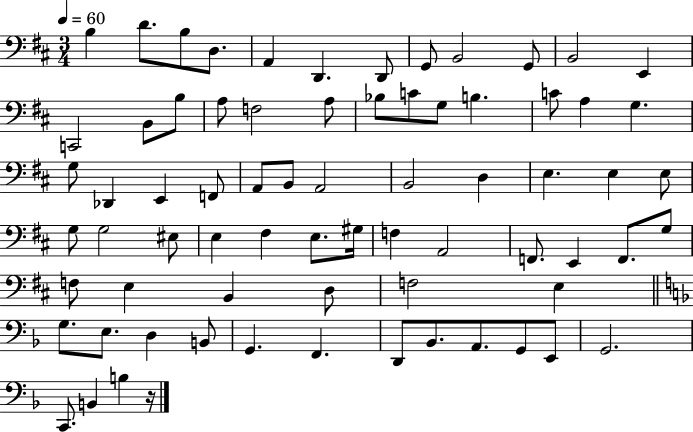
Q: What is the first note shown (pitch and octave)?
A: B3